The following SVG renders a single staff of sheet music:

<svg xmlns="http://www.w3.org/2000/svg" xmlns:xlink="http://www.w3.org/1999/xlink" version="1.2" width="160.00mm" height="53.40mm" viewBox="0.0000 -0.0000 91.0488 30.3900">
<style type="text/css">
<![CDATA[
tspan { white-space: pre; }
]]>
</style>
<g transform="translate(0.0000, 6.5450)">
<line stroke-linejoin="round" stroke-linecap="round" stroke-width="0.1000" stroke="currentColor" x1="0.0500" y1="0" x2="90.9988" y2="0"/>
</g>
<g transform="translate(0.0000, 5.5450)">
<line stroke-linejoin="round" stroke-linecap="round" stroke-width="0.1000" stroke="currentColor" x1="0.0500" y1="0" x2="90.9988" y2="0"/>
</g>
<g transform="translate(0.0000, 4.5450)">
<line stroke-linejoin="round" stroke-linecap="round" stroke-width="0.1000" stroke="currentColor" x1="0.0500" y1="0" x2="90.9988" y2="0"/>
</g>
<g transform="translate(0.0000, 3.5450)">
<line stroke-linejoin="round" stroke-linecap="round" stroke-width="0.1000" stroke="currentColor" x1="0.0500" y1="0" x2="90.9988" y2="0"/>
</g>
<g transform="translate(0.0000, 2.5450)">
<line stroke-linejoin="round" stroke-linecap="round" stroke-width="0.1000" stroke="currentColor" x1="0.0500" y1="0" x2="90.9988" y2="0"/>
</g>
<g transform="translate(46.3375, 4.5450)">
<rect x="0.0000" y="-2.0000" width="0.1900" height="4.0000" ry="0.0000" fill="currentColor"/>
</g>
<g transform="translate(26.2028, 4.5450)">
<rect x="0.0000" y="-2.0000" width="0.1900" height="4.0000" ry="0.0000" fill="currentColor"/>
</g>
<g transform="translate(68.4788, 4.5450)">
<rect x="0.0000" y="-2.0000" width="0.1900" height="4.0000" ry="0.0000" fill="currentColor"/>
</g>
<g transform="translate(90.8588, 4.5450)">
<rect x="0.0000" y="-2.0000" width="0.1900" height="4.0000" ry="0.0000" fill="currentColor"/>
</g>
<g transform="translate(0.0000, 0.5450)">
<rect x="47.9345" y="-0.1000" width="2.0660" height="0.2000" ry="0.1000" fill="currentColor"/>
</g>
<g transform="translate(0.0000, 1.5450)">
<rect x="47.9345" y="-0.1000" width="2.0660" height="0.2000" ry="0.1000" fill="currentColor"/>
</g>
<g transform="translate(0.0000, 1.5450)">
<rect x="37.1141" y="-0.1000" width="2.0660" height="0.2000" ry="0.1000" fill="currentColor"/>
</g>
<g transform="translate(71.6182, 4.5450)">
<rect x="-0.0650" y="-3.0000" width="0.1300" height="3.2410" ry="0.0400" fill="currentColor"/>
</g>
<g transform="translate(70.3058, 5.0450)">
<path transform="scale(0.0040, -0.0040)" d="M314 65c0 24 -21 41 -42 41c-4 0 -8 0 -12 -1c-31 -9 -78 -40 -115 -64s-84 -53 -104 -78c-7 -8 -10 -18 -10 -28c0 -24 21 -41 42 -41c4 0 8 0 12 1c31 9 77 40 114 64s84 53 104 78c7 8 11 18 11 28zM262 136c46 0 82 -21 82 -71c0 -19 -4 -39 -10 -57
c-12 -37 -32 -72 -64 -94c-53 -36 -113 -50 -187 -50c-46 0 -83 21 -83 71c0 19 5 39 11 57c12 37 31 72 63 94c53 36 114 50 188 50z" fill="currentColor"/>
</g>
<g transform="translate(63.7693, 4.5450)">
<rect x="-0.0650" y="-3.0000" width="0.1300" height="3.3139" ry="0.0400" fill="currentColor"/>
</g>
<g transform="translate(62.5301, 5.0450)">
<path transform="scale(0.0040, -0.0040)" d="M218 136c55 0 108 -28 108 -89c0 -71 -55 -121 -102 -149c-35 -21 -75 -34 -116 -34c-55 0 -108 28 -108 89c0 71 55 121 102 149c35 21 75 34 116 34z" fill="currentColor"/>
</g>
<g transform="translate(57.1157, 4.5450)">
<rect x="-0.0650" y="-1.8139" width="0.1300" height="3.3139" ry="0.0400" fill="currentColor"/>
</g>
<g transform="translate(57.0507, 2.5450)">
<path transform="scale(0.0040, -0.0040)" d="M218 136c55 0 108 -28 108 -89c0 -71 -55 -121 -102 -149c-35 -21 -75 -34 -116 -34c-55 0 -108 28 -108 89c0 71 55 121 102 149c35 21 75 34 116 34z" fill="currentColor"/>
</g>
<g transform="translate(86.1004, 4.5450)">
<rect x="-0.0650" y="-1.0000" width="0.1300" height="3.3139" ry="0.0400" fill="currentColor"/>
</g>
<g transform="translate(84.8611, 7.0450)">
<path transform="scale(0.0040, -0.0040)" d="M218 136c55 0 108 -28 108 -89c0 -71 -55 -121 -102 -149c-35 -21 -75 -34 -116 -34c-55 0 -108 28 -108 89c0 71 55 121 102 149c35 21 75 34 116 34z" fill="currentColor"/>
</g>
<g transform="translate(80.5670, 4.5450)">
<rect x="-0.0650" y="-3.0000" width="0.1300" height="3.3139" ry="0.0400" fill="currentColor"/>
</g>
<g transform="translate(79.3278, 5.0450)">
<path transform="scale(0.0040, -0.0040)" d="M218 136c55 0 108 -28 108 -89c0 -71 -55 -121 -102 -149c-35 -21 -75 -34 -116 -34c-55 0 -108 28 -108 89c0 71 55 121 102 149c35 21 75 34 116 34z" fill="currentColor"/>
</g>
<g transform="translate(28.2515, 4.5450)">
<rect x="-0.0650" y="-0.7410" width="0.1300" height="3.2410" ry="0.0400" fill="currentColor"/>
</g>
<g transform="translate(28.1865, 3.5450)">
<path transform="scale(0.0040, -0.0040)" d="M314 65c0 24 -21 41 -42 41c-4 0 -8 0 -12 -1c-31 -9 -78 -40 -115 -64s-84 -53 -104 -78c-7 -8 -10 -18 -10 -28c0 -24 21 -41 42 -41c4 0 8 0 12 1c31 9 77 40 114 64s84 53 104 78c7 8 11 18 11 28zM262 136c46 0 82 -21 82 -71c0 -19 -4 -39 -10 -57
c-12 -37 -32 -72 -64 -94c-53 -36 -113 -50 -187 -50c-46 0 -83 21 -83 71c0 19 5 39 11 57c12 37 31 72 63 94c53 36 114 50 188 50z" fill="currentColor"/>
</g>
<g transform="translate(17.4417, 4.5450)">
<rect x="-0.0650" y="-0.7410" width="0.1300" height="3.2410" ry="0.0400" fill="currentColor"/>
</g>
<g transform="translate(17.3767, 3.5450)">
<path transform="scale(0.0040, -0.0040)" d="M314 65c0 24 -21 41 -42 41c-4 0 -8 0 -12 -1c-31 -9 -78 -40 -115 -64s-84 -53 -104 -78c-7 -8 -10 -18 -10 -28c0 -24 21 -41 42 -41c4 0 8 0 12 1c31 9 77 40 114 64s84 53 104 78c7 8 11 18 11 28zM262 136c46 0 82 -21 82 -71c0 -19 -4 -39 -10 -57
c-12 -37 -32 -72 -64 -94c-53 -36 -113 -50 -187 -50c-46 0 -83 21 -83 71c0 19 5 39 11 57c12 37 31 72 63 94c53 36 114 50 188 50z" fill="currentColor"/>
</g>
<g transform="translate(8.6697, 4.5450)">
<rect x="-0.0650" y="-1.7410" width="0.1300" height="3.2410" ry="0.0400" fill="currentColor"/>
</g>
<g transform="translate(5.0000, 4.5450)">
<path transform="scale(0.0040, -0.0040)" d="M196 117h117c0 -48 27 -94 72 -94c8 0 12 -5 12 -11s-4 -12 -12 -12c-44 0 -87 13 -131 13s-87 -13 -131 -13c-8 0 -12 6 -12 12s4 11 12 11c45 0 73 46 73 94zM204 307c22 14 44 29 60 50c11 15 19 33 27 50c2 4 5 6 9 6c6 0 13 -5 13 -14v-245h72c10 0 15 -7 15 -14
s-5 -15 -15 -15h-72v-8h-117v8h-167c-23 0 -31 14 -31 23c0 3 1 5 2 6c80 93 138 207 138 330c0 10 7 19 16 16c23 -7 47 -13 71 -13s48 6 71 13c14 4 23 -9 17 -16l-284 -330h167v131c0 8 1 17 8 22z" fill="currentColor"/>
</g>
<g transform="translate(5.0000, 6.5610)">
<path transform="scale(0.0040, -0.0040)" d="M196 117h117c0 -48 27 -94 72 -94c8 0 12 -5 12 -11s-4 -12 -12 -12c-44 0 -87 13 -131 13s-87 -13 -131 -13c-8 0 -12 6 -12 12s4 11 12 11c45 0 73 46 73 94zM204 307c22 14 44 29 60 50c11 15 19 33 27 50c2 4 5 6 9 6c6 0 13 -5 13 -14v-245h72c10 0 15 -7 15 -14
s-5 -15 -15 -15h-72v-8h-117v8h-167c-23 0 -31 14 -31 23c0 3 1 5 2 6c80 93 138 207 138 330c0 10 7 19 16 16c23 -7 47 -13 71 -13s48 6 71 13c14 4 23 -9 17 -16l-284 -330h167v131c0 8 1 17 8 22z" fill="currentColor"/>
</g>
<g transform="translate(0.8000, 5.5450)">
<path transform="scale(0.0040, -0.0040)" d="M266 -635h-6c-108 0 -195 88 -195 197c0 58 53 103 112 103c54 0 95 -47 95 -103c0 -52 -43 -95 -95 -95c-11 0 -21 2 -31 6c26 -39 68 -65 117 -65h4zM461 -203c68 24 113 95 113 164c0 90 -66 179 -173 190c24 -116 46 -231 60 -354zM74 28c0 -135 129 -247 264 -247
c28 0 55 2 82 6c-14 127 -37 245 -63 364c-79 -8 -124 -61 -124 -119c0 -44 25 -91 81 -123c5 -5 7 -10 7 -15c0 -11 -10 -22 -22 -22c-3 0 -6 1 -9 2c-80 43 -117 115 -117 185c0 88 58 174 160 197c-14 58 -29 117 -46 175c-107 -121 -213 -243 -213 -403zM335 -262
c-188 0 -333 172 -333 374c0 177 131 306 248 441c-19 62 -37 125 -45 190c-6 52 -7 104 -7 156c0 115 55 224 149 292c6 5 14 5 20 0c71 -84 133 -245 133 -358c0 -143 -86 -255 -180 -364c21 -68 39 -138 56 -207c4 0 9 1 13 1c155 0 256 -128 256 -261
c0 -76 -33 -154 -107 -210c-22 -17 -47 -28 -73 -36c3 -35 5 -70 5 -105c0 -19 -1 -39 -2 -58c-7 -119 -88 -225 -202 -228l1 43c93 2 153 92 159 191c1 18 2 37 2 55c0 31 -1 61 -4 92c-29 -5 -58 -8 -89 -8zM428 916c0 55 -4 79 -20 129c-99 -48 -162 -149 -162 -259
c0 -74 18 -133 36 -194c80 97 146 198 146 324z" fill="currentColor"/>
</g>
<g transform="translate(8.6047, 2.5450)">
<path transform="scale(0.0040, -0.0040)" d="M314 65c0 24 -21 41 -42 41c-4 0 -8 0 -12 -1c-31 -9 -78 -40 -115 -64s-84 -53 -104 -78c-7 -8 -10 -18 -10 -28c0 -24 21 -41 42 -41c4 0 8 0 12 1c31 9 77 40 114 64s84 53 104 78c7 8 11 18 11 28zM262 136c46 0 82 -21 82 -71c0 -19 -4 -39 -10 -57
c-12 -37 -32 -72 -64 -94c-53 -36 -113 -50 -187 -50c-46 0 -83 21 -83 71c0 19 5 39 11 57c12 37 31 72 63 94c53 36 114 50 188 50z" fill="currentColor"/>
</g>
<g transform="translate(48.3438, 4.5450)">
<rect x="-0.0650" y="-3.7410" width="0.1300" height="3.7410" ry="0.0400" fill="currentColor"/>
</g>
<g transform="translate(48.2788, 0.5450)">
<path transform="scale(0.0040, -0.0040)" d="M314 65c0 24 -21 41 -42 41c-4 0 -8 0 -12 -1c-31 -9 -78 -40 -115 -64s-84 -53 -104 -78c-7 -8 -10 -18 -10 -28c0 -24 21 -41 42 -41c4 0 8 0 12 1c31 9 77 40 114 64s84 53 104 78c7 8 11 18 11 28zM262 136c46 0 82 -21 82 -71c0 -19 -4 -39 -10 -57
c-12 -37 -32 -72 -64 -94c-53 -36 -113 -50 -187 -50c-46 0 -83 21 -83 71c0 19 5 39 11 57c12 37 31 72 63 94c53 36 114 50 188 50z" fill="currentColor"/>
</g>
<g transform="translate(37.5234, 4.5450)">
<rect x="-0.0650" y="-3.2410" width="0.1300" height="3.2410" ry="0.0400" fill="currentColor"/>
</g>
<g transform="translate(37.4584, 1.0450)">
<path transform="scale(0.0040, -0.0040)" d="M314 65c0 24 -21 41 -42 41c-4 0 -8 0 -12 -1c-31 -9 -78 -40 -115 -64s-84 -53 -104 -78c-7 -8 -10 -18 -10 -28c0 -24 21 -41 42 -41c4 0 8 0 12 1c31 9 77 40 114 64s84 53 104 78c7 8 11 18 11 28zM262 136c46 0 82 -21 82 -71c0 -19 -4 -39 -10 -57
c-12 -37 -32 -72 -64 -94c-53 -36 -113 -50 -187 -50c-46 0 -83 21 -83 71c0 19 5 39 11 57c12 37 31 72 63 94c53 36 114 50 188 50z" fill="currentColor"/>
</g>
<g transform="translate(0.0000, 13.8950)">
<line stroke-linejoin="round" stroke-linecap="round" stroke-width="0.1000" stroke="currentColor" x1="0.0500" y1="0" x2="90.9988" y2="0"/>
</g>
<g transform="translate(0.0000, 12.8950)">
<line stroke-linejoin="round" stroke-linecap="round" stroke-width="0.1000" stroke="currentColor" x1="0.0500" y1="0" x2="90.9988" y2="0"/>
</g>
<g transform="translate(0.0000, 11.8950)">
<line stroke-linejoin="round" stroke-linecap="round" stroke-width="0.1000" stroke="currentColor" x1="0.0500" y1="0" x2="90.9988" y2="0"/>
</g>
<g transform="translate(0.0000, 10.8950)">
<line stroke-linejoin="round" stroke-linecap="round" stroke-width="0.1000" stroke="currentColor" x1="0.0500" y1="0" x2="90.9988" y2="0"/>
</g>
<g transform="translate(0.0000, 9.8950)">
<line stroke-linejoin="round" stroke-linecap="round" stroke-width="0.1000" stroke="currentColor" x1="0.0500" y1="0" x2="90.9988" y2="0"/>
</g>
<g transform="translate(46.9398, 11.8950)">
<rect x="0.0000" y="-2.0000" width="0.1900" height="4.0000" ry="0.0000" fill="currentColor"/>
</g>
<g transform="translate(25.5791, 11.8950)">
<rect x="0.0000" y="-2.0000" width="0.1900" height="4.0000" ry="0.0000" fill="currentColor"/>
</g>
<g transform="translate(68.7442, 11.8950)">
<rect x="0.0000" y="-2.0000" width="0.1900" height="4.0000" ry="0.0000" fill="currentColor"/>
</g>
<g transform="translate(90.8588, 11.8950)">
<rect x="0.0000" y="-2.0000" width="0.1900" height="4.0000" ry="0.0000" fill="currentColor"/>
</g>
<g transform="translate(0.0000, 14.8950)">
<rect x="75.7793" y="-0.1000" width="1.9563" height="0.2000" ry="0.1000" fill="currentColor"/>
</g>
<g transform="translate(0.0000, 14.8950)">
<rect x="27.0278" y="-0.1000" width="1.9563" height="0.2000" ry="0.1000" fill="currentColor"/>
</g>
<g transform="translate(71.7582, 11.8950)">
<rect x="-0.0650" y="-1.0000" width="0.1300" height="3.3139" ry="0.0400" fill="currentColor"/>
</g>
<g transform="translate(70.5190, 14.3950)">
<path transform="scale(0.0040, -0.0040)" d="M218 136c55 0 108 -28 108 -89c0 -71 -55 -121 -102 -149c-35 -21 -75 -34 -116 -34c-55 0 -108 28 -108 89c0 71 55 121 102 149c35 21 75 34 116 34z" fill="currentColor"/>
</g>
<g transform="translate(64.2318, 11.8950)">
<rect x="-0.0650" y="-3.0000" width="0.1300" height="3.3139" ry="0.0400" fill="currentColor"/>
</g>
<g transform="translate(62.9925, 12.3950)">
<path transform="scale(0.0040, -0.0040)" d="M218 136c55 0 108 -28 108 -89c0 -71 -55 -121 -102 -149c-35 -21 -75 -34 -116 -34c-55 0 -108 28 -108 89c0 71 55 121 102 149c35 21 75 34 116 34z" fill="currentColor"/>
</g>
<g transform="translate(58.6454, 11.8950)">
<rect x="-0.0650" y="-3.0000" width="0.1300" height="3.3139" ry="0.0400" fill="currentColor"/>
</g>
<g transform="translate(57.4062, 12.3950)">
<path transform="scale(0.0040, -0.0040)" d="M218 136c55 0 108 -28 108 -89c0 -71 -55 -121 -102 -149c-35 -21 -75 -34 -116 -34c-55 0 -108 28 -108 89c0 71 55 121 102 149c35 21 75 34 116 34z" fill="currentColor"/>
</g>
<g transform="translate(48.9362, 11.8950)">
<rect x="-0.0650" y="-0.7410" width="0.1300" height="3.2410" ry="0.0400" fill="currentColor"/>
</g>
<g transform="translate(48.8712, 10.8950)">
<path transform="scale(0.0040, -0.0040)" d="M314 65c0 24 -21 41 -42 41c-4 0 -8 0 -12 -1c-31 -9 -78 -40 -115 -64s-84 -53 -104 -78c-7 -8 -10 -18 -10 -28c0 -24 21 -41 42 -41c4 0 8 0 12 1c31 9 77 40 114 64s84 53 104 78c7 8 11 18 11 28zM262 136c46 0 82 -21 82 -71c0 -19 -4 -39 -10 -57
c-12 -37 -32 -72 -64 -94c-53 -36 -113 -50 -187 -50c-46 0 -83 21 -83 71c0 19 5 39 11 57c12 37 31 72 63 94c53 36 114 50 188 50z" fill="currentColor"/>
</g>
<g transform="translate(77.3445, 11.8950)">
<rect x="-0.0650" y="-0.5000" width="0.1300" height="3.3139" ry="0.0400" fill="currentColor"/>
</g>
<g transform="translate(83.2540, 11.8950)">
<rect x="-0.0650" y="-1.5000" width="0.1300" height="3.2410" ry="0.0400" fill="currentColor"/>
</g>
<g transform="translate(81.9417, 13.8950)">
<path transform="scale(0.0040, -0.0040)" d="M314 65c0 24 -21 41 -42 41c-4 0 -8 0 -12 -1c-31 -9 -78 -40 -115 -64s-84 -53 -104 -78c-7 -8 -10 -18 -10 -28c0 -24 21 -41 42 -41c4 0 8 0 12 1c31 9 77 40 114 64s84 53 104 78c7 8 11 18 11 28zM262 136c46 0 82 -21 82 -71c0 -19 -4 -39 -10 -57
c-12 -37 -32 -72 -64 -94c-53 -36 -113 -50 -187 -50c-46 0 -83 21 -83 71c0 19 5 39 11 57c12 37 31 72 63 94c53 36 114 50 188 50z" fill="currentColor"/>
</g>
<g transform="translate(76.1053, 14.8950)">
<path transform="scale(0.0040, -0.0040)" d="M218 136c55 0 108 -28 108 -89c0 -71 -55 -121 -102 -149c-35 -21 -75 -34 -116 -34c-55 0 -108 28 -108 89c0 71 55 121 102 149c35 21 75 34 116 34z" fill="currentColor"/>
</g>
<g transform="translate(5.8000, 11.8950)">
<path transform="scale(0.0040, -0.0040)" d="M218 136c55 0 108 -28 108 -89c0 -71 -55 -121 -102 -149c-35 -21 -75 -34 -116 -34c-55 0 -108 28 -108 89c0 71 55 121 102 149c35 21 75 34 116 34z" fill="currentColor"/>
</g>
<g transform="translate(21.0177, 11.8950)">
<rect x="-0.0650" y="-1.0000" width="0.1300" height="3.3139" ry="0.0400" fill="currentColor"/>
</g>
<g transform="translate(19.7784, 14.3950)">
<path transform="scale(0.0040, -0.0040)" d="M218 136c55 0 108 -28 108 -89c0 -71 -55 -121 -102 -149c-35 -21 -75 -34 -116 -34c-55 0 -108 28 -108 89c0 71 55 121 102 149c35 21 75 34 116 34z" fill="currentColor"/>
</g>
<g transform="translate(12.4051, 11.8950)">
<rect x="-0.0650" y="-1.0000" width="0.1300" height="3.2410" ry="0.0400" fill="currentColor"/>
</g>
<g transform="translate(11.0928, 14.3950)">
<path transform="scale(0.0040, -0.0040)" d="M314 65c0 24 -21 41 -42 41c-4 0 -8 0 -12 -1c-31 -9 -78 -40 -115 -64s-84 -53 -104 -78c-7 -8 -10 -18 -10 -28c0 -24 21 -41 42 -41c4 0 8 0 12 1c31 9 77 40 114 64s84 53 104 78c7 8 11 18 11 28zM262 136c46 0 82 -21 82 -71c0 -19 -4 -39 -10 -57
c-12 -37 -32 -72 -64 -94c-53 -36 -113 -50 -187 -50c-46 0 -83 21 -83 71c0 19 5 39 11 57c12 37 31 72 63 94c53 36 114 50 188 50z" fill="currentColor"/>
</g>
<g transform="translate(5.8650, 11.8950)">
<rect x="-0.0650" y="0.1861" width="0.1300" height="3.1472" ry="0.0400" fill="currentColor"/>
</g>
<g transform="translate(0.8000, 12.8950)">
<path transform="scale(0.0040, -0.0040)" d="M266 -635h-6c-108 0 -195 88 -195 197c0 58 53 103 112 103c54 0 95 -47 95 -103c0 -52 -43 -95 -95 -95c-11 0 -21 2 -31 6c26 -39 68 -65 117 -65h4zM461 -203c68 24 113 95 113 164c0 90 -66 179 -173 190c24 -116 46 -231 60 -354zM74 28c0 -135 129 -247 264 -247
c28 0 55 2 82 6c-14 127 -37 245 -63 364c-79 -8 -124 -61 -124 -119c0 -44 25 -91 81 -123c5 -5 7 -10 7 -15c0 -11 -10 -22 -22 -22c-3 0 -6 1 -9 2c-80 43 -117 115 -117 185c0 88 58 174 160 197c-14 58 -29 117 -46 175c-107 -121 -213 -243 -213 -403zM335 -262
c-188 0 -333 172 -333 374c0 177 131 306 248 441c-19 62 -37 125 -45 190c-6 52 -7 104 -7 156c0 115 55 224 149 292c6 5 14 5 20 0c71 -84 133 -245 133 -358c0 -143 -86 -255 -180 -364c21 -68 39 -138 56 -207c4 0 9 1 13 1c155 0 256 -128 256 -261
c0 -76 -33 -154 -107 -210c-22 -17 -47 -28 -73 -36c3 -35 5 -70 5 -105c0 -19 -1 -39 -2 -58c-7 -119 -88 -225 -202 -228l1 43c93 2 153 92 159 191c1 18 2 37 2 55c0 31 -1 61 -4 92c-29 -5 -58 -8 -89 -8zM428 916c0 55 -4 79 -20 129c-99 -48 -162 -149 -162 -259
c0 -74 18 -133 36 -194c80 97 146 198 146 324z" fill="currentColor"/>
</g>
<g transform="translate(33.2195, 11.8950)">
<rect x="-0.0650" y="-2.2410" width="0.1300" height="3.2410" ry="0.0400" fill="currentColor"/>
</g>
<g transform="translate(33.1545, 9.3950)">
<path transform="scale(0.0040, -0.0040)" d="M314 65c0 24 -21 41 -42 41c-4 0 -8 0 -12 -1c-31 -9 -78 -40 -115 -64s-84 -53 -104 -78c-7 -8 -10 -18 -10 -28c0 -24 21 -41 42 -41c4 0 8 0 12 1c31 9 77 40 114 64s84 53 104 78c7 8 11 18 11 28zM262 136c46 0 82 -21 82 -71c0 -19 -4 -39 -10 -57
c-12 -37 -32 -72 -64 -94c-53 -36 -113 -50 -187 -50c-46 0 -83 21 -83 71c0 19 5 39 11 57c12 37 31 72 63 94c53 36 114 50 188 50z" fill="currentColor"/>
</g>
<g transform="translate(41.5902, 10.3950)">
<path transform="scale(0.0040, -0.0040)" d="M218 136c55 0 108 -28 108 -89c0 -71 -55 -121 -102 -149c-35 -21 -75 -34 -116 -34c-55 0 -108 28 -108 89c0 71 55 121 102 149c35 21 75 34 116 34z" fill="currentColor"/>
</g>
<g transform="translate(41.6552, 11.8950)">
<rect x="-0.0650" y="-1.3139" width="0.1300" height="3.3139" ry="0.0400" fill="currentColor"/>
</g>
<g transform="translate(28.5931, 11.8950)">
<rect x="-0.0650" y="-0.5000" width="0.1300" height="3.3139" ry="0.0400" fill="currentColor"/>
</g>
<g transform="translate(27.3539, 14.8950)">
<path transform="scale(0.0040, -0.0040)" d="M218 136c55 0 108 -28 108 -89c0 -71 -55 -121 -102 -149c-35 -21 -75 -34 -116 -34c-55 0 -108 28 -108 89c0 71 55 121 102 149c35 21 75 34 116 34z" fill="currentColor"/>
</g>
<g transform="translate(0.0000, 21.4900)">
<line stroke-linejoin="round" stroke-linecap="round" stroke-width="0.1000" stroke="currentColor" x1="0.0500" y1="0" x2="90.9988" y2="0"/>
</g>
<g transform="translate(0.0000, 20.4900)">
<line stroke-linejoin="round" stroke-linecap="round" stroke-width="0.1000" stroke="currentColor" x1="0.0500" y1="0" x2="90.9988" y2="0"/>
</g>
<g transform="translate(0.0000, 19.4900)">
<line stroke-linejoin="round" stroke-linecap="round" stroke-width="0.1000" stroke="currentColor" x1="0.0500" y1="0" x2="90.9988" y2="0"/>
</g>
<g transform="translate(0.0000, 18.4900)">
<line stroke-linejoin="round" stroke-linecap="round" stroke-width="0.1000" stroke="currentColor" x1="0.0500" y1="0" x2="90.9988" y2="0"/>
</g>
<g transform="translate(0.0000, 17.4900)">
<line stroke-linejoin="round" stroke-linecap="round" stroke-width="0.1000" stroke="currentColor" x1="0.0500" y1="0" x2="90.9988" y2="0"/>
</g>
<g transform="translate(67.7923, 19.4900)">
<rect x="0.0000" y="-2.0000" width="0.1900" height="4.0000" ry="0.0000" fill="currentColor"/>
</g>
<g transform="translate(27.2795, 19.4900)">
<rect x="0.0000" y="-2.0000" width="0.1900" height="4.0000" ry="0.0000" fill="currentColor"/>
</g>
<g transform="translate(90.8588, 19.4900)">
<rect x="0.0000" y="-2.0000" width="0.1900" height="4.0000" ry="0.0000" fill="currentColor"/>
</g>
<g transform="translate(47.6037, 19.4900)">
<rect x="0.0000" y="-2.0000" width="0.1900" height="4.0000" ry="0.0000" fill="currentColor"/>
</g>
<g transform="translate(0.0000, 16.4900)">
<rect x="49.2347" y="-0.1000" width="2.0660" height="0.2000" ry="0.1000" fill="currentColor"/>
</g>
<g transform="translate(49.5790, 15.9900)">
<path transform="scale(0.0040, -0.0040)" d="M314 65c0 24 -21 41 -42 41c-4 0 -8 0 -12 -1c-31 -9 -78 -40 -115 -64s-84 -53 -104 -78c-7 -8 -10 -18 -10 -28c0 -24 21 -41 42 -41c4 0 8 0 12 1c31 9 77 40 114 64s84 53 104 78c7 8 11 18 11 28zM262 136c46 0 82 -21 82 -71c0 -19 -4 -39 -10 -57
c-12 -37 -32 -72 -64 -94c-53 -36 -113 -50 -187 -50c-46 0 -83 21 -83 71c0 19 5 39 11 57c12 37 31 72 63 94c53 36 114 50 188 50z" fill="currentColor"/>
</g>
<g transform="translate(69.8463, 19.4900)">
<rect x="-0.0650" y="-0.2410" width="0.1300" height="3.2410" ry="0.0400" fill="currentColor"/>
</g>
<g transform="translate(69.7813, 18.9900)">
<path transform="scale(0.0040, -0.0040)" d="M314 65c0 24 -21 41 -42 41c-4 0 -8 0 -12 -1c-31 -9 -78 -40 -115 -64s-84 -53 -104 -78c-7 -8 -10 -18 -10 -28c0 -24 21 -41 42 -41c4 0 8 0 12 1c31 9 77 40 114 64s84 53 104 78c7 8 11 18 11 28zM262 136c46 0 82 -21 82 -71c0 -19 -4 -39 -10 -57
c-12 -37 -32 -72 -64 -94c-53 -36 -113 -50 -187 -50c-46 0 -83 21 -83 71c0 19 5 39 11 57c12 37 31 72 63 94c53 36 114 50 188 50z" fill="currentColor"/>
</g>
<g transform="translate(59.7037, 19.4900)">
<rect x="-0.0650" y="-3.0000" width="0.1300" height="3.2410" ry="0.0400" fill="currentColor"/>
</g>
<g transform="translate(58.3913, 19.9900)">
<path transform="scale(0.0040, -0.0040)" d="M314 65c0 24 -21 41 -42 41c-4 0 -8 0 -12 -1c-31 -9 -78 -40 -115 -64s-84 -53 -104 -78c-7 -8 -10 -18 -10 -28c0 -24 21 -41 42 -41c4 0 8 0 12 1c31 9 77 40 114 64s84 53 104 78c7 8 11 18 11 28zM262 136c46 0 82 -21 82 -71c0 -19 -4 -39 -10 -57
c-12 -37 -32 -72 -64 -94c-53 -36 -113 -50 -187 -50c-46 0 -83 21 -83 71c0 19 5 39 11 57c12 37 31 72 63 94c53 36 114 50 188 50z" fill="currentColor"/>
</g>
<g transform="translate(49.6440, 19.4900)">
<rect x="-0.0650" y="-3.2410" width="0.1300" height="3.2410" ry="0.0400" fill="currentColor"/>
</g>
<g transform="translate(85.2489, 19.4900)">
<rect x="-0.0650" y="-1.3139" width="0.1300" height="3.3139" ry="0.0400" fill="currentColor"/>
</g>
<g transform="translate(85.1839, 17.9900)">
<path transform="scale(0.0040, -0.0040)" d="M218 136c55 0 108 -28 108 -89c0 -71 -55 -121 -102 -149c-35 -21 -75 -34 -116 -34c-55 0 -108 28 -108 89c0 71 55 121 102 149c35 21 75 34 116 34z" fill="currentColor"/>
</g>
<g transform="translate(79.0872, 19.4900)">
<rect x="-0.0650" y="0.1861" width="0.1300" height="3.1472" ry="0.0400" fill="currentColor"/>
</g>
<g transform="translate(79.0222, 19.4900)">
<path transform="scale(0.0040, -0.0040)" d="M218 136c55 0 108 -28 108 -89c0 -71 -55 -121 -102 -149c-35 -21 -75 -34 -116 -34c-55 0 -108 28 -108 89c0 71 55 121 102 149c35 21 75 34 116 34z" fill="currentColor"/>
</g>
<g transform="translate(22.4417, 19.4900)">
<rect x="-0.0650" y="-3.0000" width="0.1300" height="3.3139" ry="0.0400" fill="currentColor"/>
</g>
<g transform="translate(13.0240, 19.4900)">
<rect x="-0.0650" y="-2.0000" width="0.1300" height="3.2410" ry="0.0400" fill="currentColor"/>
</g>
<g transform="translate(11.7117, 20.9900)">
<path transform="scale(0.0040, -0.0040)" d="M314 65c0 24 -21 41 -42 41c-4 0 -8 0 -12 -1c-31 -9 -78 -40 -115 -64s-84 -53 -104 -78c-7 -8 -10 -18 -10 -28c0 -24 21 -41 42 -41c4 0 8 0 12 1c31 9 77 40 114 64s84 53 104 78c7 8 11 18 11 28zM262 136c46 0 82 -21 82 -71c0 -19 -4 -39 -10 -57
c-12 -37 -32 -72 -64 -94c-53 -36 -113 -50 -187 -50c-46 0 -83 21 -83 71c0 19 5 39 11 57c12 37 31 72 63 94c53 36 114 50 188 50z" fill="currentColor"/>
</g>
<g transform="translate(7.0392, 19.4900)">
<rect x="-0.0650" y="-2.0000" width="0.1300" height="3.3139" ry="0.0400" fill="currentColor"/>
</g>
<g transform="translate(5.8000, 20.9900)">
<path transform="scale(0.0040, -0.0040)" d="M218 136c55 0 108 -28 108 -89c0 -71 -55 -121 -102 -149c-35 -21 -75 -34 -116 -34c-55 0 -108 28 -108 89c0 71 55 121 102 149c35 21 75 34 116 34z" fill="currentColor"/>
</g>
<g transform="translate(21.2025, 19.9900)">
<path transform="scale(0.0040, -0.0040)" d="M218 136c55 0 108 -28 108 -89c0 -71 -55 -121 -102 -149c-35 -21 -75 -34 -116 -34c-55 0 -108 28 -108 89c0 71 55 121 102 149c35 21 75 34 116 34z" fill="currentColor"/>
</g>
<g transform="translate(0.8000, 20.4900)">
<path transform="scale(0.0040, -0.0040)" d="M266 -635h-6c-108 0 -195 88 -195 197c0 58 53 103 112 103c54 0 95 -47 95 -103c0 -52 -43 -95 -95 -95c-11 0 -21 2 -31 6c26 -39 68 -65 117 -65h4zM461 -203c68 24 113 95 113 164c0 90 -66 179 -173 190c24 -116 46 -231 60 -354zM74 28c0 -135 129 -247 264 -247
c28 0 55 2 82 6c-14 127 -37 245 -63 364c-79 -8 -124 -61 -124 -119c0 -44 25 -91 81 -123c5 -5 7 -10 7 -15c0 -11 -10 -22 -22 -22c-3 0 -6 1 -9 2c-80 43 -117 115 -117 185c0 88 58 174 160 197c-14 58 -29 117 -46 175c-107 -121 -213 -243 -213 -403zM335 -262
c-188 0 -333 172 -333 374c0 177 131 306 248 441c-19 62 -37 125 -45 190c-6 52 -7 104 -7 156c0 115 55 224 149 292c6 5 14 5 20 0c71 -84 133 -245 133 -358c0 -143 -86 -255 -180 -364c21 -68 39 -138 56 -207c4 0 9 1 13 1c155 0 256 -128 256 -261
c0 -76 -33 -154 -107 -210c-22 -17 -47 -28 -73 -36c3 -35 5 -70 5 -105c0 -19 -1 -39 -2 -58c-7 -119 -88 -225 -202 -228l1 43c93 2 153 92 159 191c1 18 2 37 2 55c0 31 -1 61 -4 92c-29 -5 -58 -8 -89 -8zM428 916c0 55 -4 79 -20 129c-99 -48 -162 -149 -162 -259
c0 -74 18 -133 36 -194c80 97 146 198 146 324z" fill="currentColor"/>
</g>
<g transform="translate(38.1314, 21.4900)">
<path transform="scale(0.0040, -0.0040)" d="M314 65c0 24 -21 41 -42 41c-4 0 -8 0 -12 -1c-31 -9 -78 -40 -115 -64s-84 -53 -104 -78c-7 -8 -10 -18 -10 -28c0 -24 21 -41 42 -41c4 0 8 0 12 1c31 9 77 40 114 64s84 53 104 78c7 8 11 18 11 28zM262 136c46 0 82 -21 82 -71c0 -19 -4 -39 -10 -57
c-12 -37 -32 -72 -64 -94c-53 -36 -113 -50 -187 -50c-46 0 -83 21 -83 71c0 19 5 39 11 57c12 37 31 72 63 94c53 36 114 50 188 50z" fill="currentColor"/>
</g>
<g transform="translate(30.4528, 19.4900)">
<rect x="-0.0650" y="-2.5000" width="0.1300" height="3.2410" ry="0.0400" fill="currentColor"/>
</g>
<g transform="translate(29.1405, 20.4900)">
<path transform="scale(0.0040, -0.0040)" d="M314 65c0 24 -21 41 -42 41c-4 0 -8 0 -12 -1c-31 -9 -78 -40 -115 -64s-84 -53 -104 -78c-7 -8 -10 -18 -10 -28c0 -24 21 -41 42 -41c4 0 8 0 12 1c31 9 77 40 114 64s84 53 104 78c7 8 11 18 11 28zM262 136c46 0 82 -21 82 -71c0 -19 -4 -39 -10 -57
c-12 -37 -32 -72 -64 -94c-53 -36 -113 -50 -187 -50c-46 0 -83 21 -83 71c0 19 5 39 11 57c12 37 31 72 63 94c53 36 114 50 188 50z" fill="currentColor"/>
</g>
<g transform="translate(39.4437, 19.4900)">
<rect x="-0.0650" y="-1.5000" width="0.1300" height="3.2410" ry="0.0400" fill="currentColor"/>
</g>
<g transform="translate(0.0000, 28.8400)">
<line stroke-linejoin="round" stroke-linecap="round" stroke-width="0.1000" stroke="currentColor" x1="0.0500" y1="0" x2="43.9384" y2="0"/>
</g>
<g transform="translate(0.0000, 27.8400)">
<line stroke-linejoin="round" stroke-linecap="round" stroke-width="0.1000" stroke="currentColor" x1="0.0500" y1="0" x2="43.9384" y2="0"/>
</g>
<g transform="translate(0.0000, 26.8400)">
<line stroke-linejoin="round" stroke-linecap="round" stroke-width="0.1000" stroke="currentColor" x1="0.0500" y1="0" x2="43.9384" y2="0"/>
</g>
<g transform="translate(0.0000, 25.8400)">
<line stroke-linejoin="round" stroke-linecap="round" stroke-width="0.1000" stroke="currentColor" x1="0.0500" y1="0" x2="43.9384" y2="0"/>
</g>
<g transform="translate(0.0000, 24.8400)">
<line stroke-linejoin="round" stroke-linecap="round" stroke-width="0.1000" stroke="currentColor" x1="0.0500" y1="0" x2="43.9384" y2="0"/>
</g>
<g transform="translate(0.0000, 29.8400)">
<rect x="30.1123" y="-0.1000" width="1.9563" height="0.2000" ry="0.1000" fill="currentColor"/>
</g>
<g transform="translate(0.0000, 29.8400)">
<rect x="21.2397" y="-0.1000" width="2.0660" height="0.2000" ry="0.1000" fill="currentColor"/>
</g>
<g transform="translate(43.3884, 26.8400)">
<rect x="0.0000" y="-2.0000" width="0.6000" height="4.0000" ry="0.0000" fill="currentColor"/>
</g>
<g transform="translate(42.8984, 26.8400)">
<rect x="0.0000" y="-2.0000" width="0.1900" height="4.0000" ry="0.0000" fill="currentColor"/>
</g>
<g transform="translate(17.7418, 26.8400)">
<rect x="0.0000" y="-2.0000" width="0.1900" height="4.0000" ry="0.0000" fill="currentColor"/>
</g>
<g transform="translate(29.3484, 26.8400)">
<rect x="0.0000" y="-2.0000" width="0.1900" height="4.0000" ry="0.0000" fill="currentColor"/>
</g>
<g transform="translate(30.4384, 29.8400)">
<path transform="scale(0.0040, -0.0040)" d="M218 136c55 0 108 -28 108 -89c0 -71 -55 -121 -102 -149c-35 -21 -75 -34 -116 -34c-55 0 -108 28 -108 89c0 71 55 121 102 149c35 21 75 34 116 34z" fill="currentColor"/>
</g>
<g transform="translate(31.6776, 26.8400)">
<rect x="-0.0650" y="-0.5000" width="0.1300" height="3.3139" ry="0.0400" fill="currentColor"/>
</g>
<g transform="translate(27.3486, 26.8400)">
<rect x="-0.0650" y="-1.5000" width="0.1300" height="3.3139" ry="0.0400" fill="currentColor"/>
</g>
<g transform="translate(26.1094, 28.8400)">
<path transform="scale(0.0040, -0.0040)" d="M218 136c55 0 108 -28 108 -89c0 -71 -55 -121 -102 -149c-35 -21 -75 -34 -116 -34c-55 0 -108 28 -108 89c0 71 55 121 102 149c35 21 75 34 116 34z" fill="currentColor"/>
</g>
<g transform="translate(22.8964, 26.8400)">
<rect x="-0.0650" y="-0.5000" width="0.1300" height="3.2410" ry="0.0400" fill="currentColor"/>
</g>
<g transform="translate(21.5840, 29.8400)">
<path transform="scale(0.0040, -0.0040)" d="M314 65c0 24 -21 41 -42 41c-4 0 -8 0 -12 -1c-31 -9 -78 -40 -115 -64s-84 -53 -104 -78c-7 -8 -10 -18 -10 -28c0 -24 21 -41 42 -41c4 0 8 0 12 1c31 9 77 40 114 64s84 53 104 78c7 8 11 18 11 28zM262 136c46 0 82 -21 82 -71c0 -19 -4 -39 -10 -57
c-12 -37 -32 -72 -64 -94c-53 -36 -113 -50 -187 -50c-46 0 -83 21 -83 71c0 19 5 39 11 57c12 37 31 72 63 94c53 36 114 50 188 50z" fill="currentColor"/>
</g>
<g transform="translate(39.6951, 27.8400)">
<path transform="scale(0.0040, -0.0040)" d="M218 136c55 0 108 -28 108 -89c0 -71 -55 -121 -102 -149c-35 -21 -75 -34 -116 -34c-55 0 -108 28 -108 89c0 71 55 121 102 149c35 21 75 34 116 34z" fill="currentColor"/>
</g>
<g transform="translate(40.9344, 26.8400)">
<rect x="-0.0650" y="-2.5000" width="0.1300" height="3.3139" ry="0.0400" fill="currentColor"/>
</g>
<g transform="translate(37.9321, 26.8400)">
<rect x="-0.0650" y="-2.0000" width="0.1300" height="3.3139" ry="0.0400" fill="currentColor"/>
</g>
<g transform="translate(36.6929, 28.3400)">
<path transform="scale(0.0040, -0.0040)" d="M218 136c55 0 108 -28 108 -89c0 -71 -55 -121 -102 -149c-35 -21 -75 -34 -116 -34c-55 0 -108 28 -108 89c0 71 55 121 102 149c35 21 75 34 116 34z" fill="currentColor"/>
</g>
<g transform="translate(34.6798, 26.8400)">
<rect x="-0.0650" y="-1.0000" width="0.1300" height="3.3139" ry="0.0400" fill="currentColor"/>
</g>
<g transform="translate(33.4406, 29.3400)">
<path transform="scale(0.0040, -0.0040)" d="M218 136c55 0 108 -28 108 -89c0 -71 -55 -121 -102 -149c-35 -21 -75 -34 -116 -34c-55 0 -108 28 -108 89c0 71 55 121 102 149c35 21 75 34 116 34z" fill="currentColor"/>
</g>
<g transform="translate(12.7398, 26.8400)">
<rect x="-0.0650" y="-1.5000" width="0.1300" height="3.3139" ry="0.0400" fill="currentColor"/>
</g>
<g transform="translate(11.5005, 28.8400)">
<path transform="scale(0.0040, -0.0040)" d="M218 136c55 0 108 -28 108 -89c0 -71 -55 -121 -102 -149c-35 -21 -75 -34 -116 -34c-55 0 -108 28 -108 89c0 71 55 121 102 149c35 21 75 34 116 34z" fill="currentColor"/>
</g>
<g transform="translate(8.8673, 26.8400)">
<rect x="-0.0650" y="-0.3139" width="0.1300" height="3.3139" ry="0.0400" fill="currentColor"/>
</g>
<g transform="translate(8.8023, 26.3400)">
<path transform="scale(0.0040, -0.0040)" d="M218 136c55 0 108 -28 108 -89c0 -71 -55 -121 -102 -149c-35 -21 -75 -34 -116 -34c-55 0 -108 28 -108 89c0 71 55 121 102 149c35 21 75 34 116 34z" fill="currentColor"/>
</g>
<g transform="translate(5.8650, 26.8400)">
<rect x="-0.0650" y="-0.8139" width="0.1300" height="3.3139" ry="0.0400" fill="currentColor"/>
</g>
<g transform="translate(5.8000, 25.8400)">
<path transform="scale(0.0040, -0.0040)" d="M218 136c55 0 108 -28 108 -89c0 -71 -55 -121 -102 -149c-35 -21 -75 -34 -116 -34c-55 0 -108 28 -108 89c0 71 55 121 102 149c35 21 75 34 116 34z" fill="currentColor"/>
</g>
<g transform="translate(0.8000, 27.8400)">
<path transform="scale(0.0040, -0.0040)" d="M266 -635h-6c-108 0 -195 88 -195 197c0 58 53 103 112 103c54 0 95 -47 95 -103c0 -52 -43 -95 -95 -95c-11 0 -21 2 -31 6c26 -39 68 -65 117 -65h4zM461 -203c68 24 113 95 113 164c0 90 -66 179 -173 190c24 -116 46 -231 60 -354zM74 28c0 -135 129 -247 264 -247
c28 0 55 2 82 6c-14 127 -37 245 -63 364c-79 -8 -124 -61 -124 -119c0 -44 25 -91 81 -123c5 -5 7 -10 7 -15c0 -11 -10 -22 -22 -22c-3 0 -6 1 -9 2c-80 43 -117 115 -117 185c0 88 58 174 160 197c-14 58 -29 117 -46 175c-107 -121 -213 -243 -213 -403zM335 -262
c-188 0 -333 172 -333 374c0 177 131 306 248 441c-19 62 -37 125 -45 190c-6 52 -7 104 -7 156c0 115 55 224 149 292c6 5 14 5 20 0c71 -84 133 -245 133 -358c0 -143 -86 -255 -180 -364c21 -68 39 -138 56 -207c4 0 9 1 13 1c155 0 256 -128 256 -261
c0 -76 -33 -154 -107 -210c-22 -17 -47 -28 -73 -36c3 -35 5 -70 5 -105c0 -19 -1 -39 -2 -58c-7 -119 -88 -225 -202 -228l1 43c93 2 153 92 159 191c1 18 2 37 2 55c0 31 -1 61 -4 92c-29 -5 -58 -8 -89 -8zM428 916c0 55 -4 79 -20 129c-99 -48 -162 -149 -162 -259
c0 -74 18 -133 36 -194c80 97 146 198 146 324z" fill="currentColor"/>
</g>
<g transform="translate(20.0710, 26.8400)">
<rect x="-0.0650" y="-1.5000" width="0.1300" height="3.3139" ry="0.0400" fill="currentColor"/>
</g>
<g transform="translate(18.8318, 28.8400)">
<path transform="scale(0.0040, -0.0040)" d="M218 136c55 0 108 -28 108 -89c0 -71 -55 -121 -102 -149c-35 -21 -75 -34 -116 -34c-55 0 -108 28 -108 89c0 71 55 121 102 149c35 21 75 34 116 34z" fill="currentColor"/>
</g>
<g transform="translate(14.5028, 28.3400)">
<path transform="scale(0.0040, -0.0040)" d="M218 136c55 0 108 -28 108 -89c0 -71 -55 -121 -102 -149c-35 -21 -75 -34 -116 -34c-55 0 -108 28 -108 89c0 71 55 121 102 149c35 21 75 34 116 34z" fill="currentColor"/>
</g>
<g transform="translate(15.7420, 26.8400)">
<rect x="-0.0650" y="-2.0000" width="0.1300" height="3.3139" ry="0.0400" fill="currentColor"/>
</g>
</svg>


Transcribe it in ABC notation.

X:1
T:
M:4/4
L:1/8
K:C
f4 d4 | d4 b4 | c'4 f2 A2 | A4 A2 D2 |
B2 D4 D2 | C2 g4 e2 | d4 A2 A2 | D2 C2 E4 |
F2 F4 A2 | G4 E4 | b4 A4 | c4 B2 e2 |
d2 c2 E2 F2 | E2 C4 E2 | C2 D2 F2 G2 |]